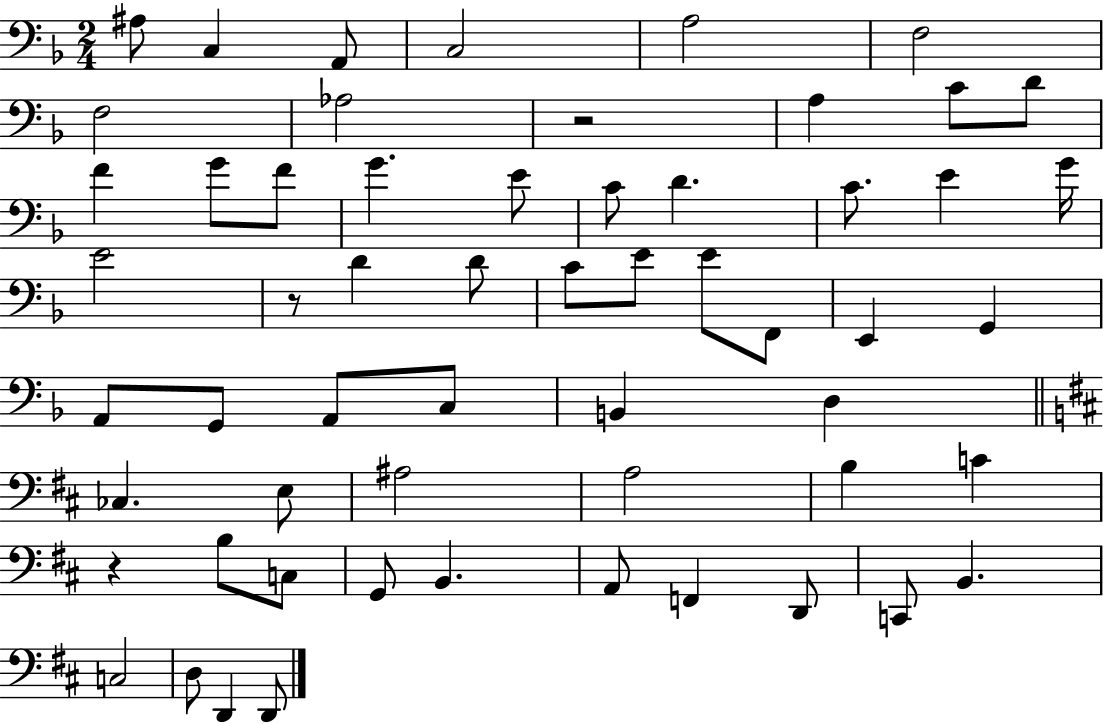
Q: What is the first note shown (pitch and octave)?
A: A#3